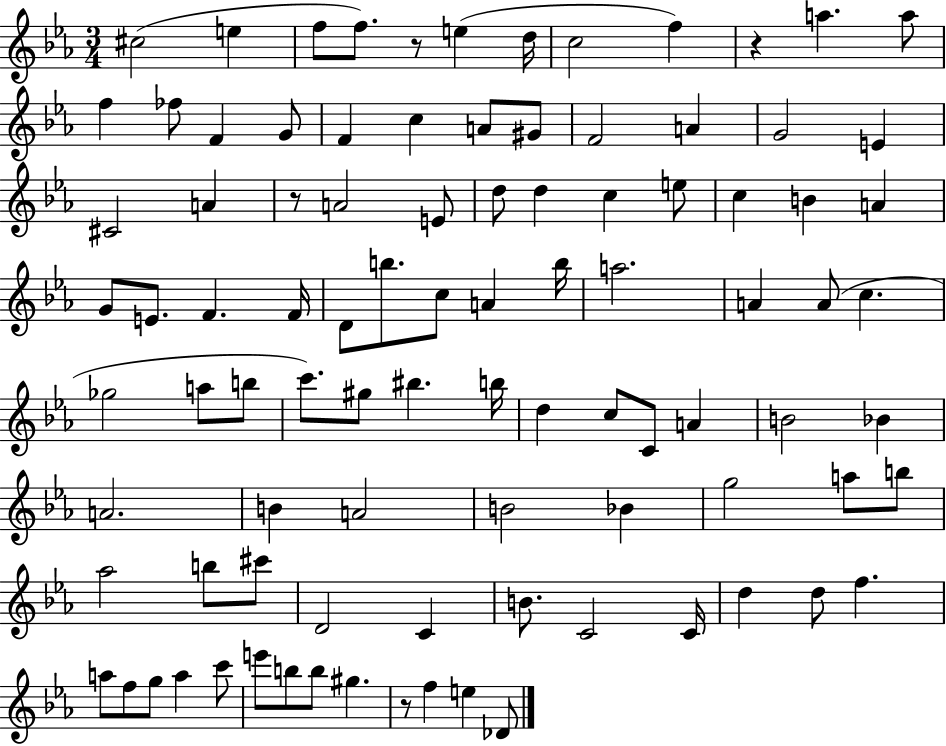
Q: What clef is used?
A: treble